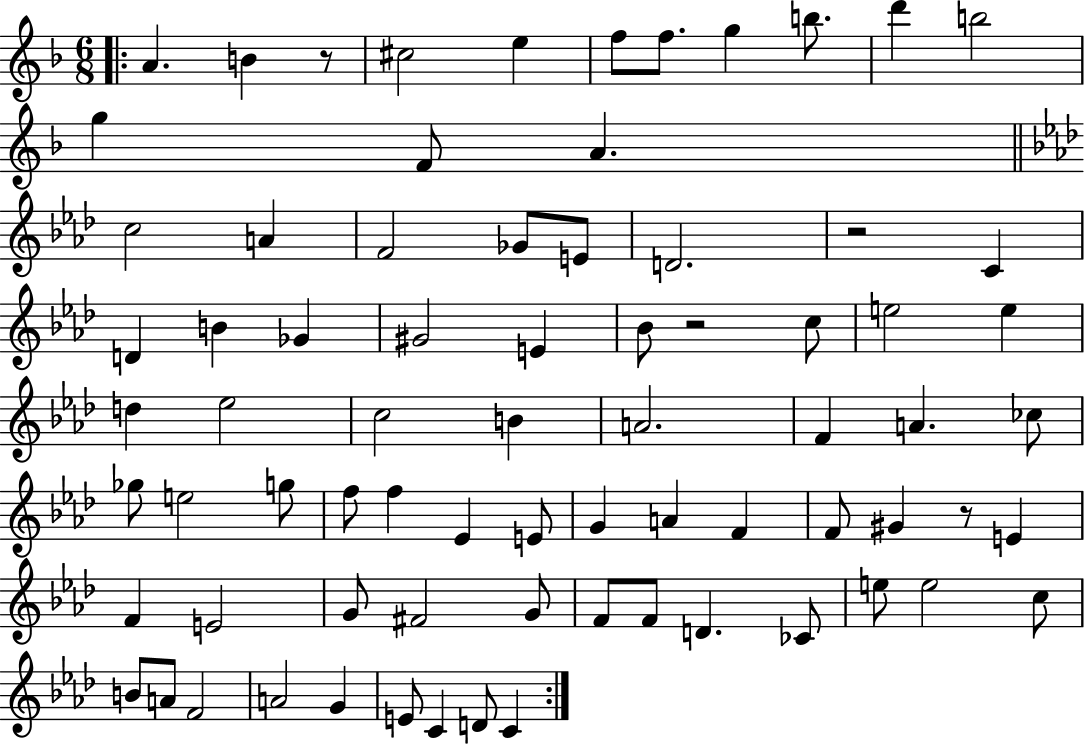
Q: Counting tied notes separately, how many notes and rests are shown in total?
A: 75